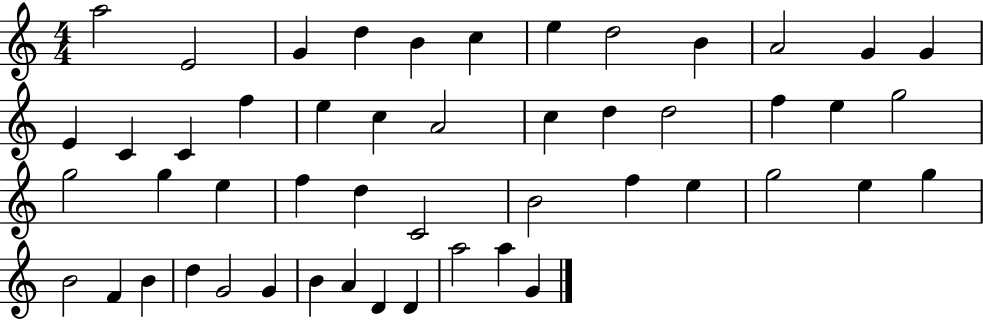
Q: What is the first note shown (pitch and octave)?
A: A5